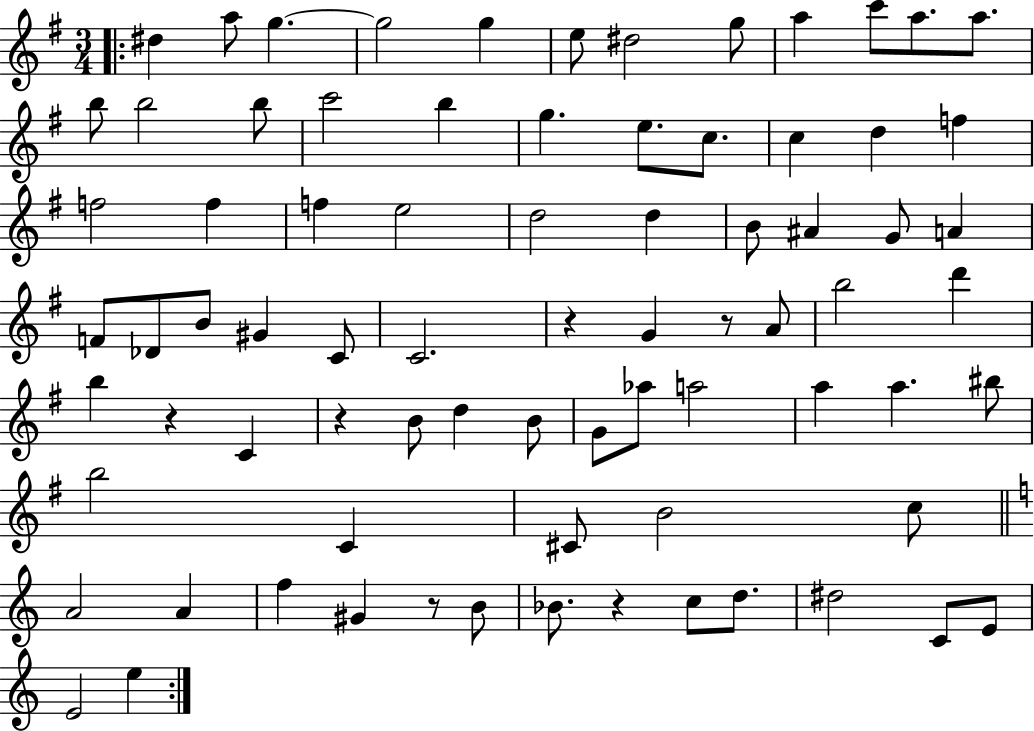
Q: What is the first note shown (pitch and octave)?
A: D#5